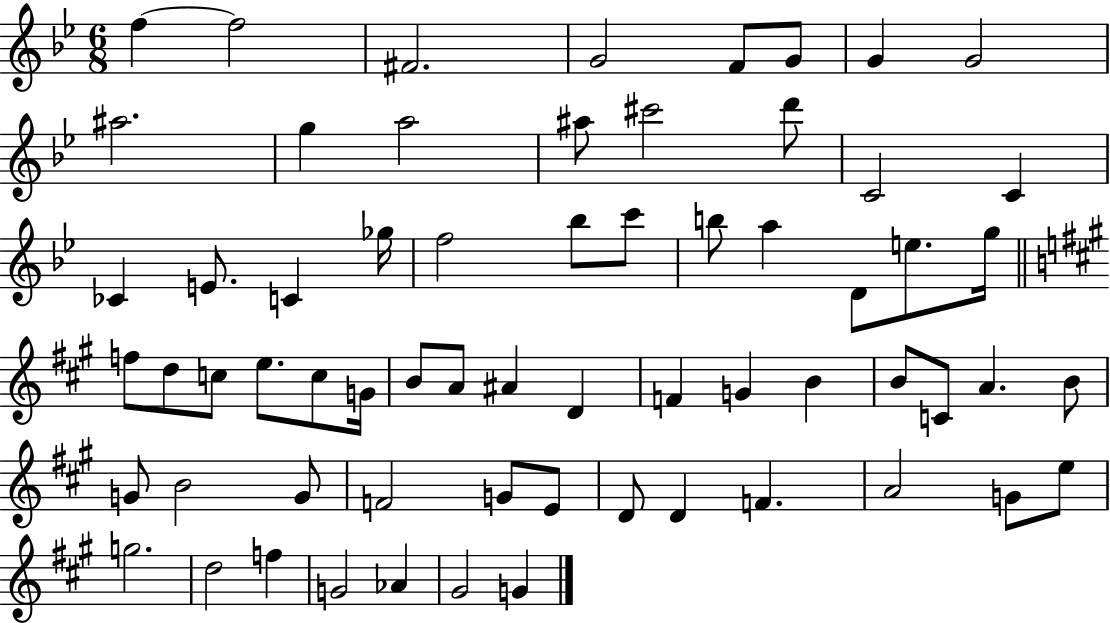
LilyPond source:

{
  \clef treble
  \numericTimeSignature
  \time 6/8
  \key bes \major
  f''4~ f''2 | fis'2. | g'2 f'8 g'8 | g'4 g'2 | \break ais''2. | g''4 a''2 | ais''8 cis'''2 d'''8 | c'2 c'4 | \break ces'4 e'8. c'4 ges''16 | f''2 bes''8 c'''8 | b''8 a''4 d'8 e''8. g''16 | \bar "||" \break \key a \major f''8 d''8 c''8 e''8. c''8 g'16 | b'8 a'8 ais'4 d'4 | f'4 g'4 b'4 | b'8 c'8 a'4. b'8 | \break g'8 b'2 g'8 | f'2 g'8 e'8 | d'8 d'4 f'4. | a'2 g'8 e''8 | \break g''2. | d''2 f''4 | g'2 aes'4 | gis'2 g'4 | \break \bar "|."
}